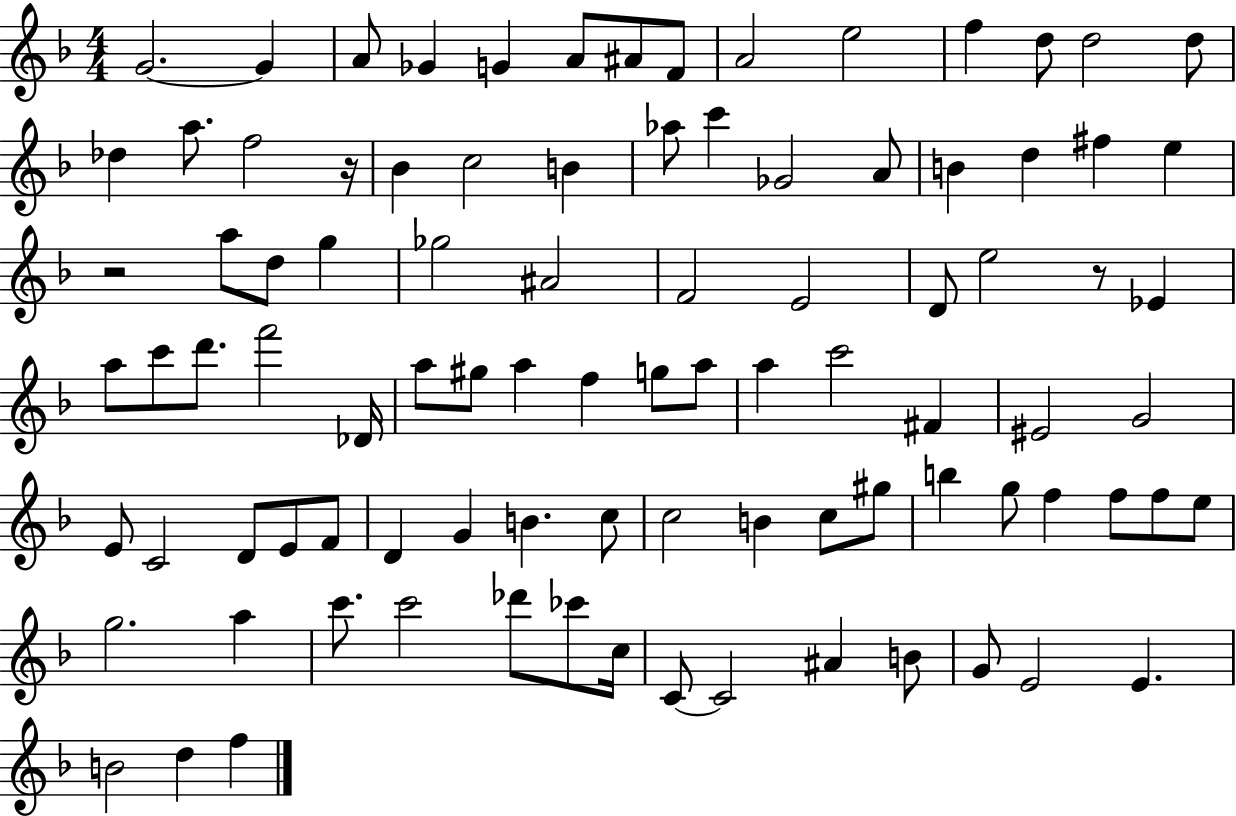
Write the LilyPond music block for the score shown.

{
  \clef treble
  \numericTimeSignature
  \time 4/4
  \key f \major
  g'2.~ g'4 | a'8 ges'4 g'4 a'8 ais'8 f'8 | a'2 e''2 | f''4 d''8 d''2 d''8 | \break des''4 a''8. f''2 r16 | bes'4 c''2 b'4 | aes''8 c'''4 ges'2 a'8 | b'4 d''4 fis''4 e''4 | \break r2 a''8 d''8 g''4 | ges''2 ais'2 | f'2 e'2 | d'8 e''2 r8 ees'4 | \break a''8 c'''8 d'''8. f'''2 des'16 | a''8 gis''8 a''4 f''4 g''8 a''8 | a''4 c'''2 fis'4 | eis'2 g'2 | \break e'8 c'2 d'8 e'8 f'8 | d'4 g'4 b'4. c''8 | c''2 b'4 c''8 gis''8 | b''4 g''8 f''4 f''8 f''8 e''8 | \break g''2. a''4 | c'''8. c'''2 des'''8 ces'''8 c''16 | c'8~ c'2 ais'4 b'8 | g'8 e'2 e'4. | \break b'2 d''4 f''4 | \bar "|."
}